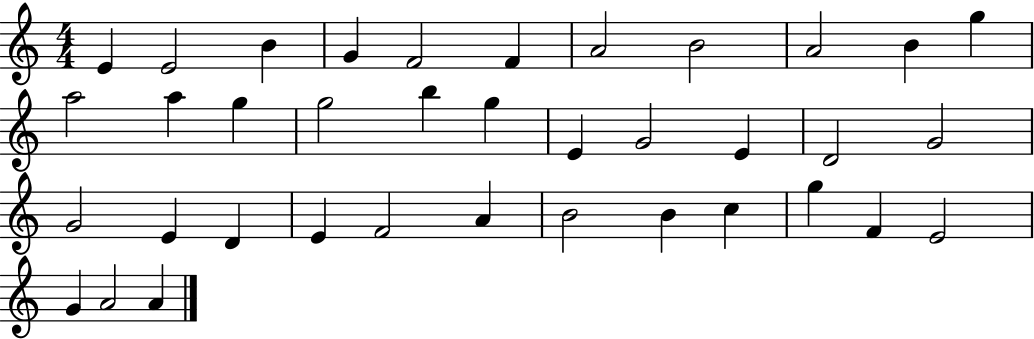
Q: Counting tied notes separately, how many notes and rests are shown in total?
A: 37